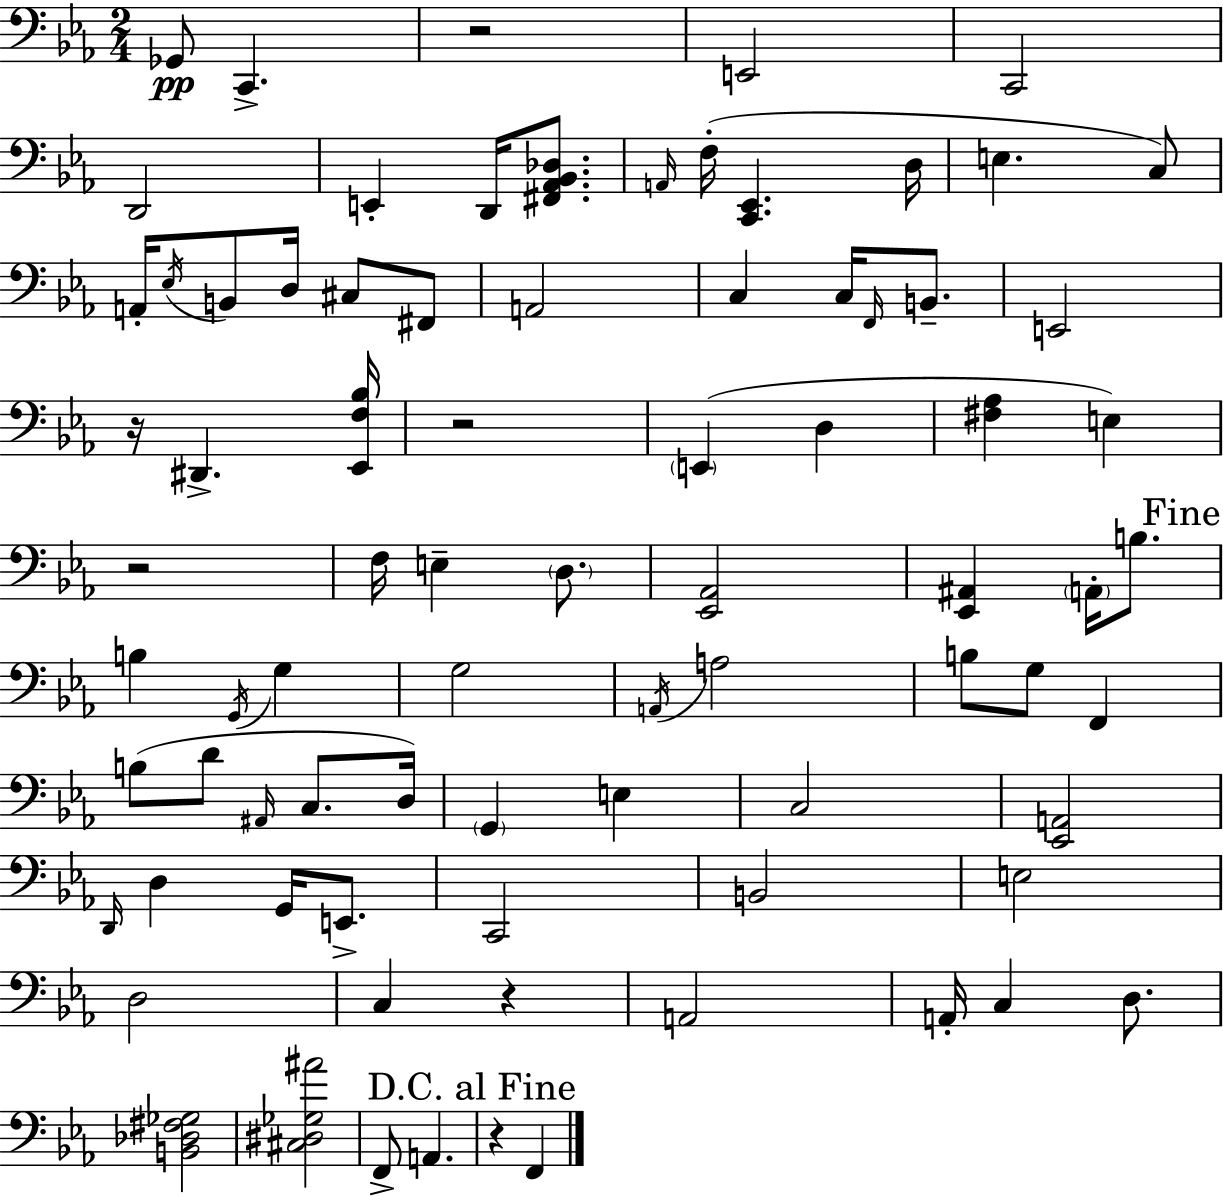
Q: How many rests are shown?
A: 6